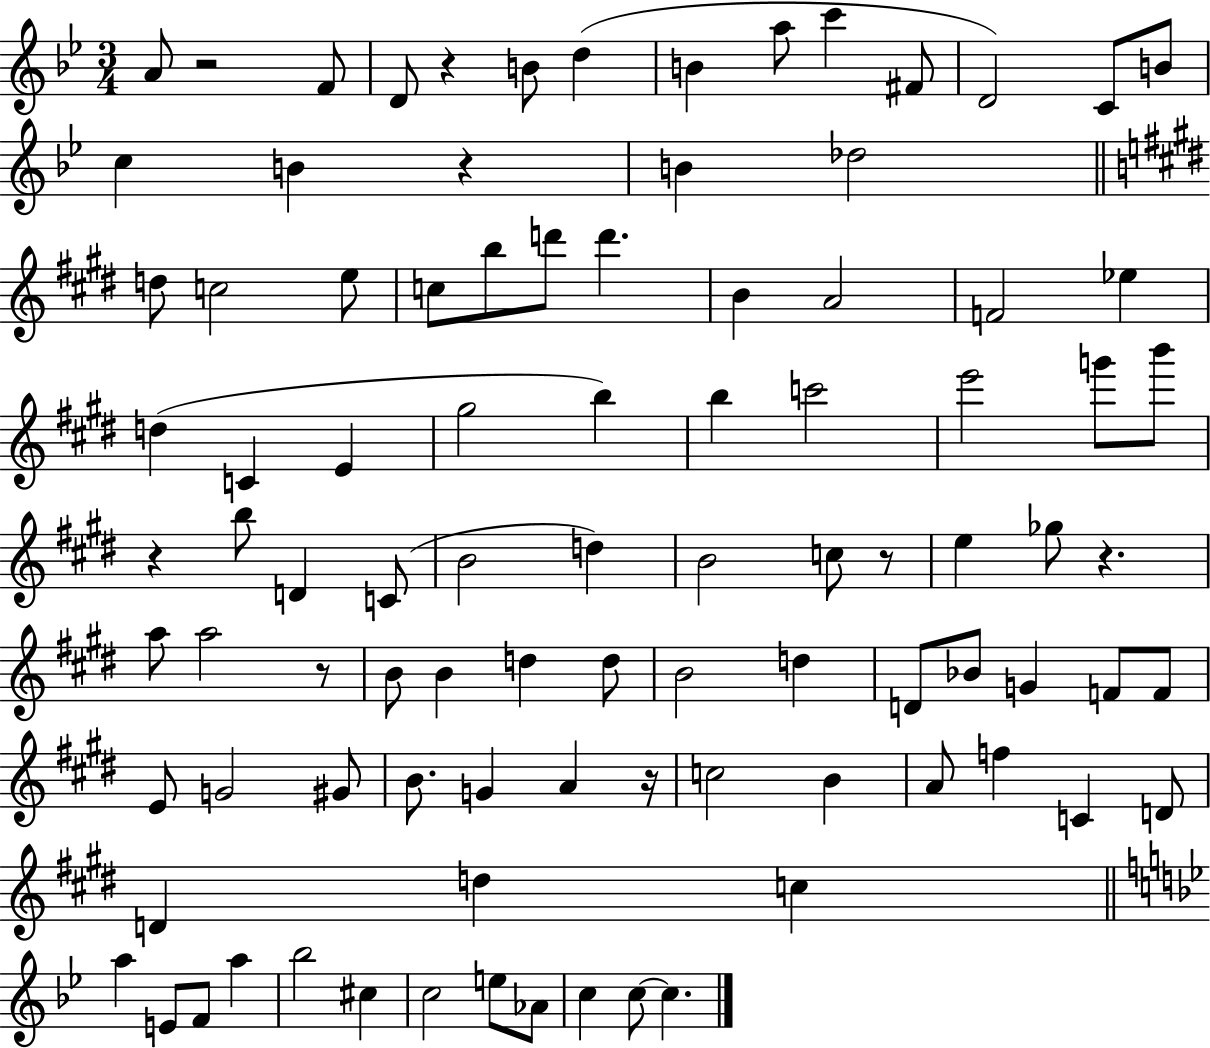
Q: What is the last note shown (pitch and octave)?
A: C5